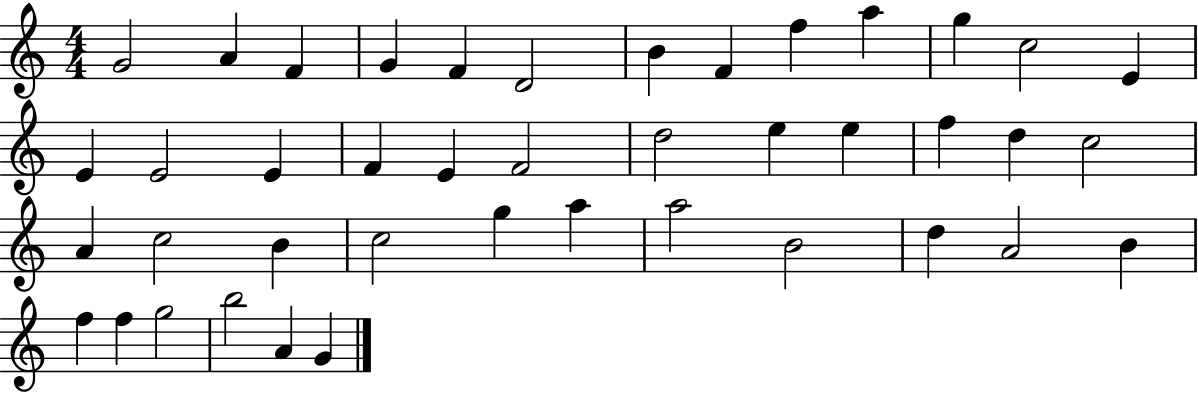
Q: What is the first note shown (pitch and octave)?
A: G4